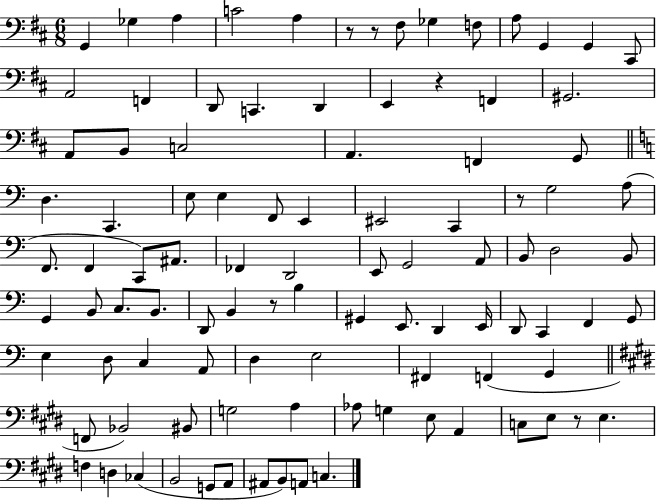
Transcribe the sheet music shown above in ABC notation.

X:1
T:
M:6/8
L:1/8
K:D clef=bass
G,,2 _G,2 A,2 | =C4 A,2 | z z F, _G,2 =F, | A, G,,2 G,,2 C,, |
A,,4 =F,,2 | D,, =C,,3 D,,2 | E,,2 z2 =F,,2 | ^G,,6 |
A,, B,, =C,4 | A,,3 =F,,2 G,, ||
K:Am clef=bass
D,3 C,,3 | E, E,2 F,, E,,2 | ^E,,4 C,,2 | z G,4 (A, |
F,,3/2 F,,2 C,,) ^A,,3/2 | _F,,2 D,,4 | E,, G,,4 A,, | B,, D,4 B,, |
G,,2 B,, C,3/2 B,,3/2 | D,, B,,2 z B,2 | ^G,,2 E,,3/2 D,,2 E,,/2 | D,, C,,2 F,,2 G,, |
E,2 D, C,2 A,, | D,2 E,4 | ^F,,2 (=F,,2 G,,2 ||
K:E clef=bass
=F,, _B,,4) ^B,, | =G,4 A,2 | _A, =G,2 E, =A,,2 | =C, E, z E,3 |
=F,2 =D,2 (_C,2 | B,,4 =G,, A,, | ^A,, B,,) =A,, =C,3 |]